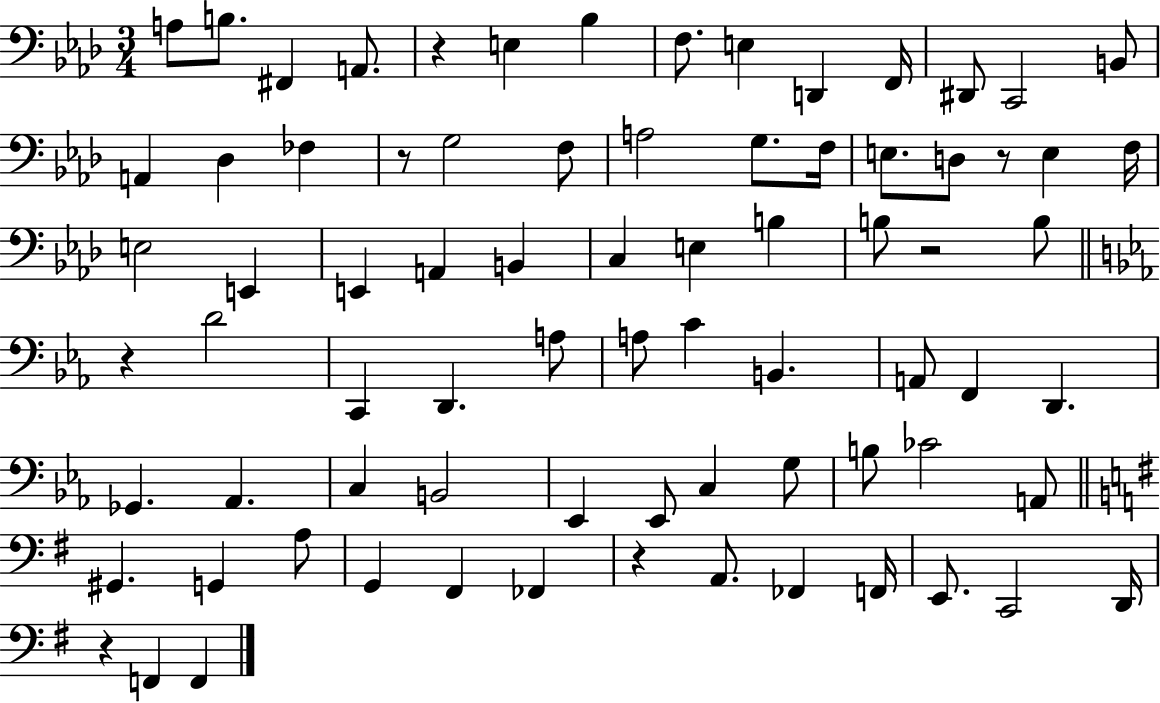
A3/e B3/e. F#2/q A2/e. R/q E3/q Bb3/q F3/e. E3/q D2/q F2/s D#2/e C2/h B2/e A2/q Db3/q Fb3/q R/e G3/h F3/e A3/h G3/e. F3/s E3/e. D3/e R/e E3/q F3/s E3/h E2/q E2/q A2/q B2/q C3/q E3/q B3/q B3/e R/h B3/e R/q D4/h C2/q D2/q. A3/e A3/e C4/q B2/q. A2/e F2/q D2/q. Gb2/q. Ab2/q. C3/q B2/h Eb2/q Eb2/e C3/q G3/e B3/e Cb4/h A2/e G#2/q. G2/q A3/e G2/q F#2/q Fb2/q R/q A2/e. Fb2/q F2/s E2/e. C2/h D2/s R/q F2/q F2/q